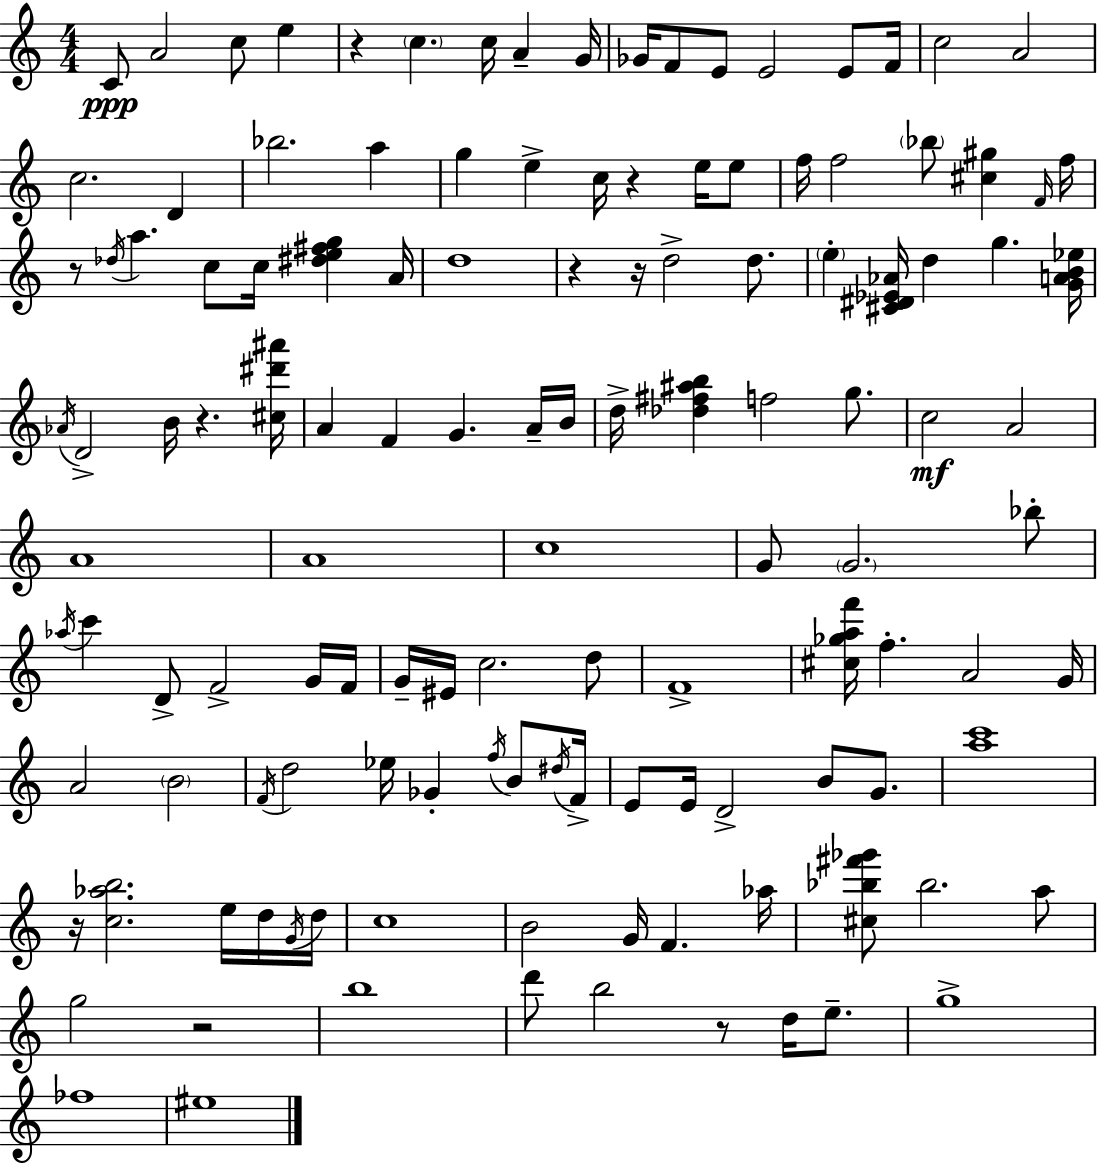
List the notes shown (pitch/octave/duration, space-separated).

C4/e A4/h C5/e E5/q R/q C5/q. C5/s A4/q G4/s Gb4/s F4/e E4/e E4/h E4/e F4/s C5/h A4/h C5/h. D4/q Bb5/h. A5/q G5/q E5/q C5/s R/q E5/s E5/e F5/s F5/h Bb5/e [C#5,G#5]/q {F4/s} F5/s R/e {Db5/s} A5/q. C5/e C5/s [D#5,E5,F#5,G5]/q A4/s D5/w R/q R/s D5/h D5/e. E5/q [C#4,D#4,Eb4,Ab4]/s D5/q G5/q. [G4,A4,B4,Eb5]/s {Ab4/s} D4/h B4/s R/q. [C#5,D#6,A#6]/s A4/q F4/q G4/q. A4/s B4/s D5/s [Db5,F#5,A#5,B5]/q F5/h G5/e. C5/h A4/h A4/w A4/w C5/w G4/e G4/h. Bb5/e {Ab5/s} C6/q D4/e F4/h G4/s F4/s G4/s E#4/s C5/h. D5/e F4/w [C#5,Gb5,A5,F6]/s F5/q. A4/h G4/s A4/h B4/h {F4/s} D5/h Eb5/s Gb4/q {F5/s} B4/e {D#5/s} F4/s E4/e E4/s D4/h B4/e G4/e. [A5,C6]/w R/s [C5,Ab5,B5]/h. E5/s D5/s {G4/s} D5/s C5/w B4/h G4/s F4/q. Ab5/s [C#5,Bb5,F#6,Gb6]/e Bb5/h. A5/e G5/h R/h B5/w D6/e B5/h R/e D5/s E5/e. G5/w Fb5/w E#5/w